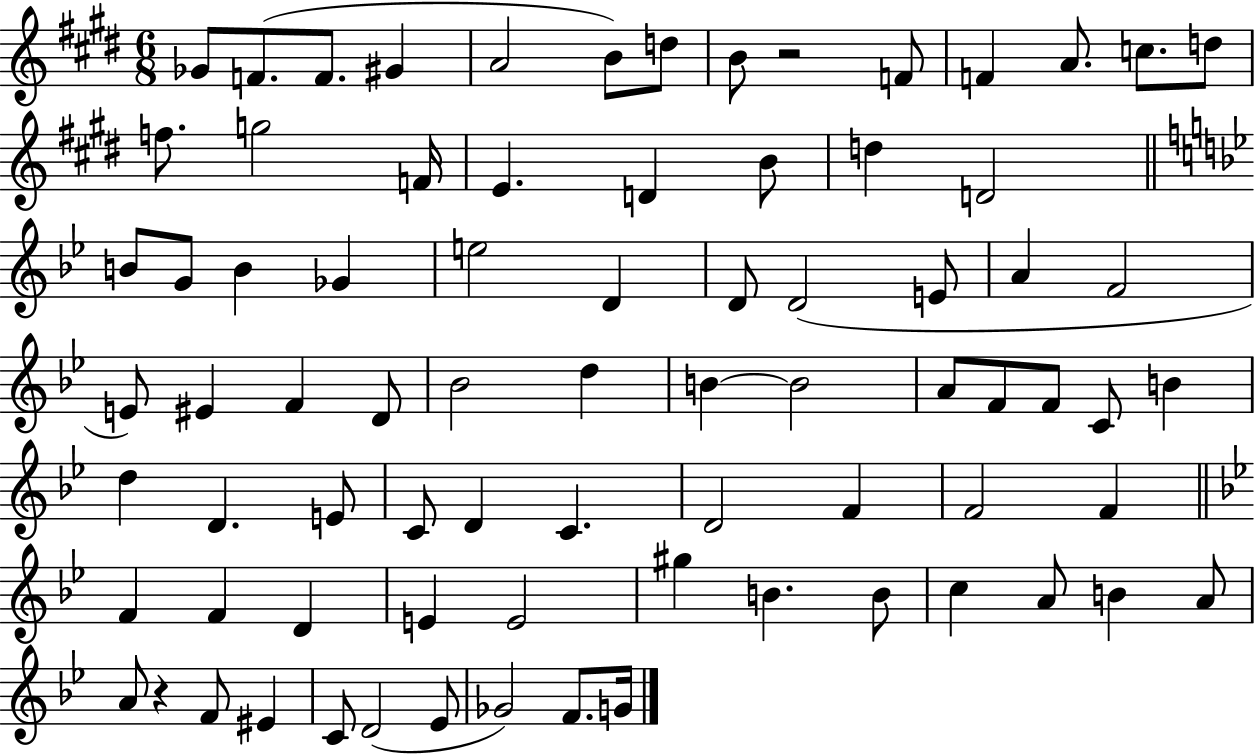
{
  \clef treble
  \numericTimeSignature
  \time 6/8
  \key e \major
  ges'8 f'8.( f'8. gis'4 | a'2 b'8) d''8 | b'8 r2 f'8 | f'4 a'8. c''8. d''8 | \break f''8. g''2 f'16 | e'4. d'4 b'8 | d''4 d'2 | \bar "||" \break \key bes \major b'8 g'8 b'4 ges'4 | e''2 d'4 | d'8 d'2( e'8 | a'4 f'2 | \break e'8) eis'4 f'4 d'8 | bes'2 d''4 | b'4~ b'2 | a'8 f'8 f'8 c'8 b'4 | \break d''4 d'4. e'8 | c'8 d'4 c'4. | d'2 f'4 | f'2 f'4 | \break \bar "||" \break \key g \minor f'4 f'4 d'4 | e'4 e'2 | gis''4 b'4. b'8 | c''4 a'8 b'4 a'8 | \break a'8 r4 f'8 eis'4 | c'8 d'2( ees'8 | ges'2) f'8. g'16 | \bar "|."
}